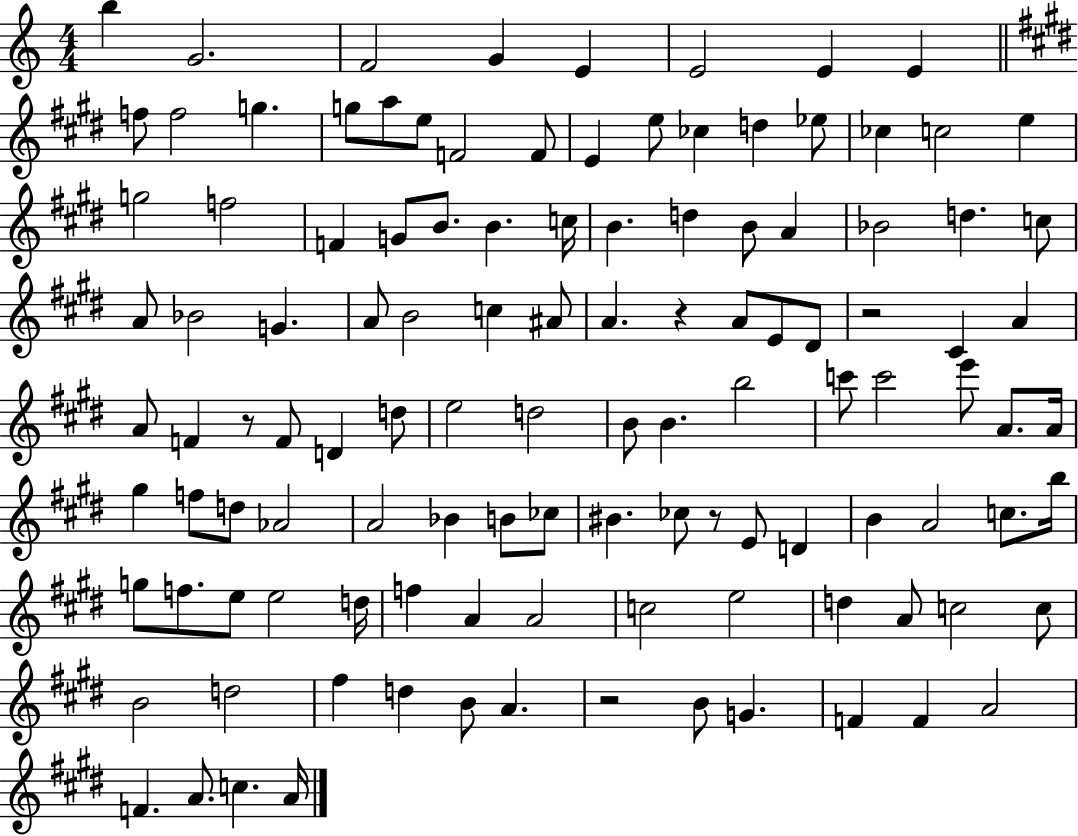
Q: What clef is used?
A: treble